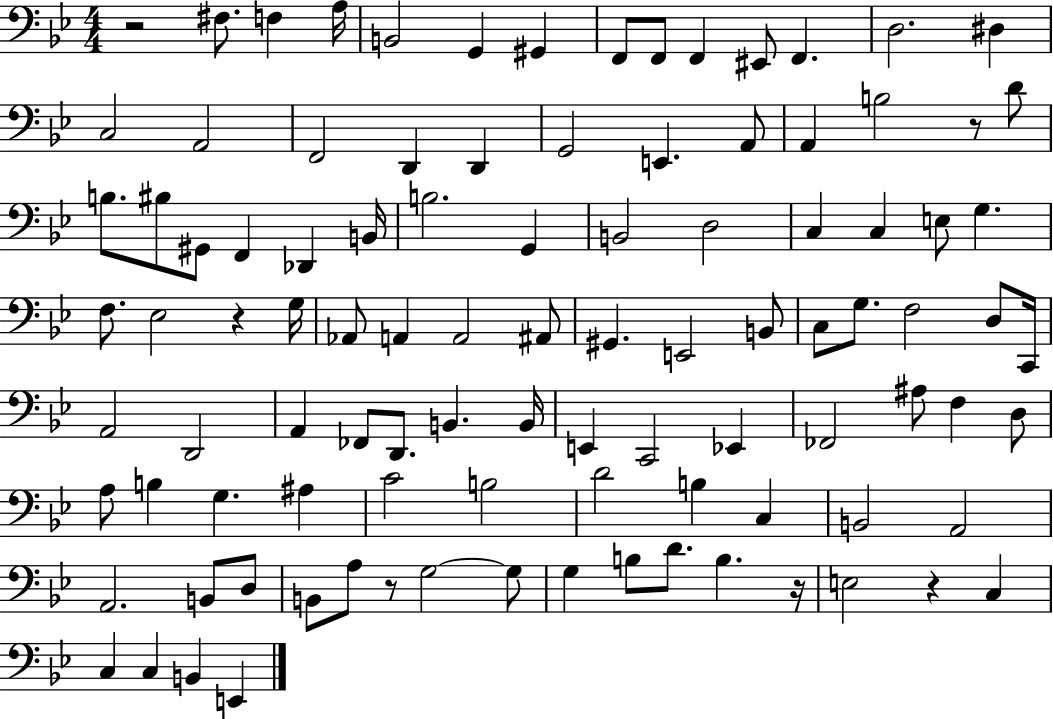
{
  \clef bass
  \numericTimeSignature
  \time 4/4
  \key bes \major
  r2 fis8. f4 a16 | b,2 g,4 gis,4 | f,8 f,8 f,4 eis,8 f,4. | d2. dis4 | \break c2 a,2 | f,2 d,4 d,4 | g,2 e,4. a,8 | a,4 b2 r8 d'8 | \break b8. bis8 gis,8 f,4 des,4 b,16 | b2. g,4 | b,2 d2 | c4 c4 e8 g4. | \break f8. ees2 r4 g16 | aes,8 a,4 a,2 ais,8 | gis,4. e,2 b,8 | c8 g8. f2 d8 c,16 | \break a,2 d,2 | a,4 fes,8 d,8. b,4. b,16 | e,4 c,2 ees,4 | fes,2 ais8 f4 d8 | \break a8 b4 g4. ais4 | c'2 b2 | d'2 b4 c4 | b,2 a,2 | \break a,2. b,8 d8 | b,8 a8 r8 g2~ g8 | g4 b8 d'8. b4. r16 | e2 r4 c4 | \break c4 c4 b,4 e,4 | \bar "|."
}